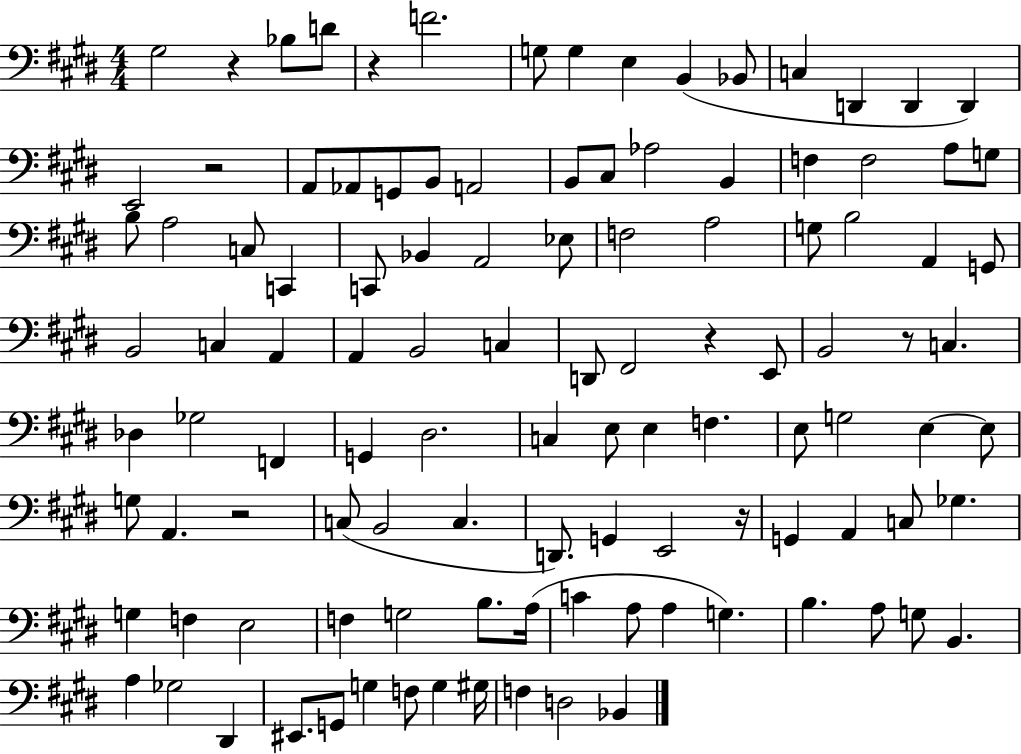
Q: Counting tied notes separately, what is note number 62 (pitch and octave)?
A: E3